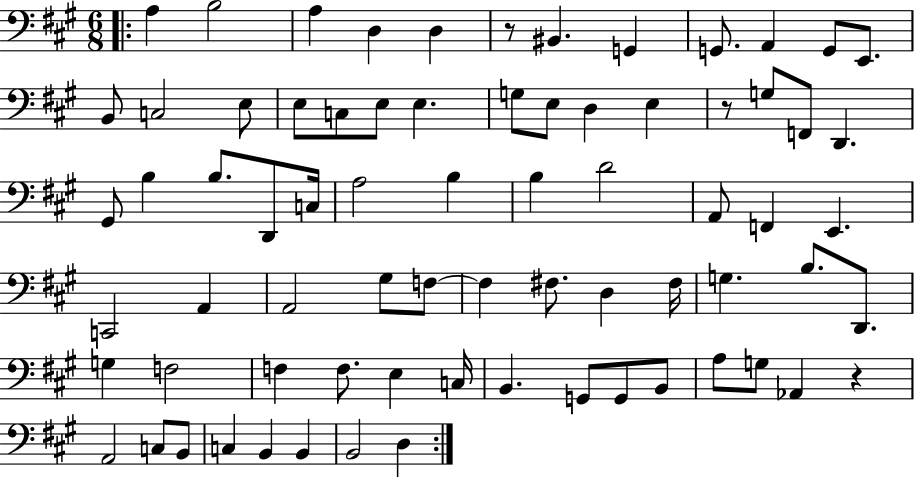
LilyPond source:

{
  \clef bass
  \numericTimeSignature
  \time 6/8
  \key a \major
  \repeat volta 2 { \bar ".|:" a4 b2 | a4 d4 d4 | r8 bis,4. g,4 | g,8. a,4 g,8 e,8. | \break b,8 c2 e8 | e8 c8 e8 e4. | g8 e8 d4 e4 | r8 g8 f,8 d,4. | \break gis,8 b4 b8. d,8 c16 | a2 b4 | b4 d'2 | a,8 f,4 e,4. | \break c,2 a,4 | a,2 gis8 f8~ | f4 fis8. d4 fis16 | g4. b8. d,8. | \break g4 f2 | f4 f8. e4 c16 | b,4. g,8 g,8 b,8 | a8 g8 aes,4 r4 | \break a,2 c8 b,8 | c4 b,4 b,4 | b,2 d4 | }
}